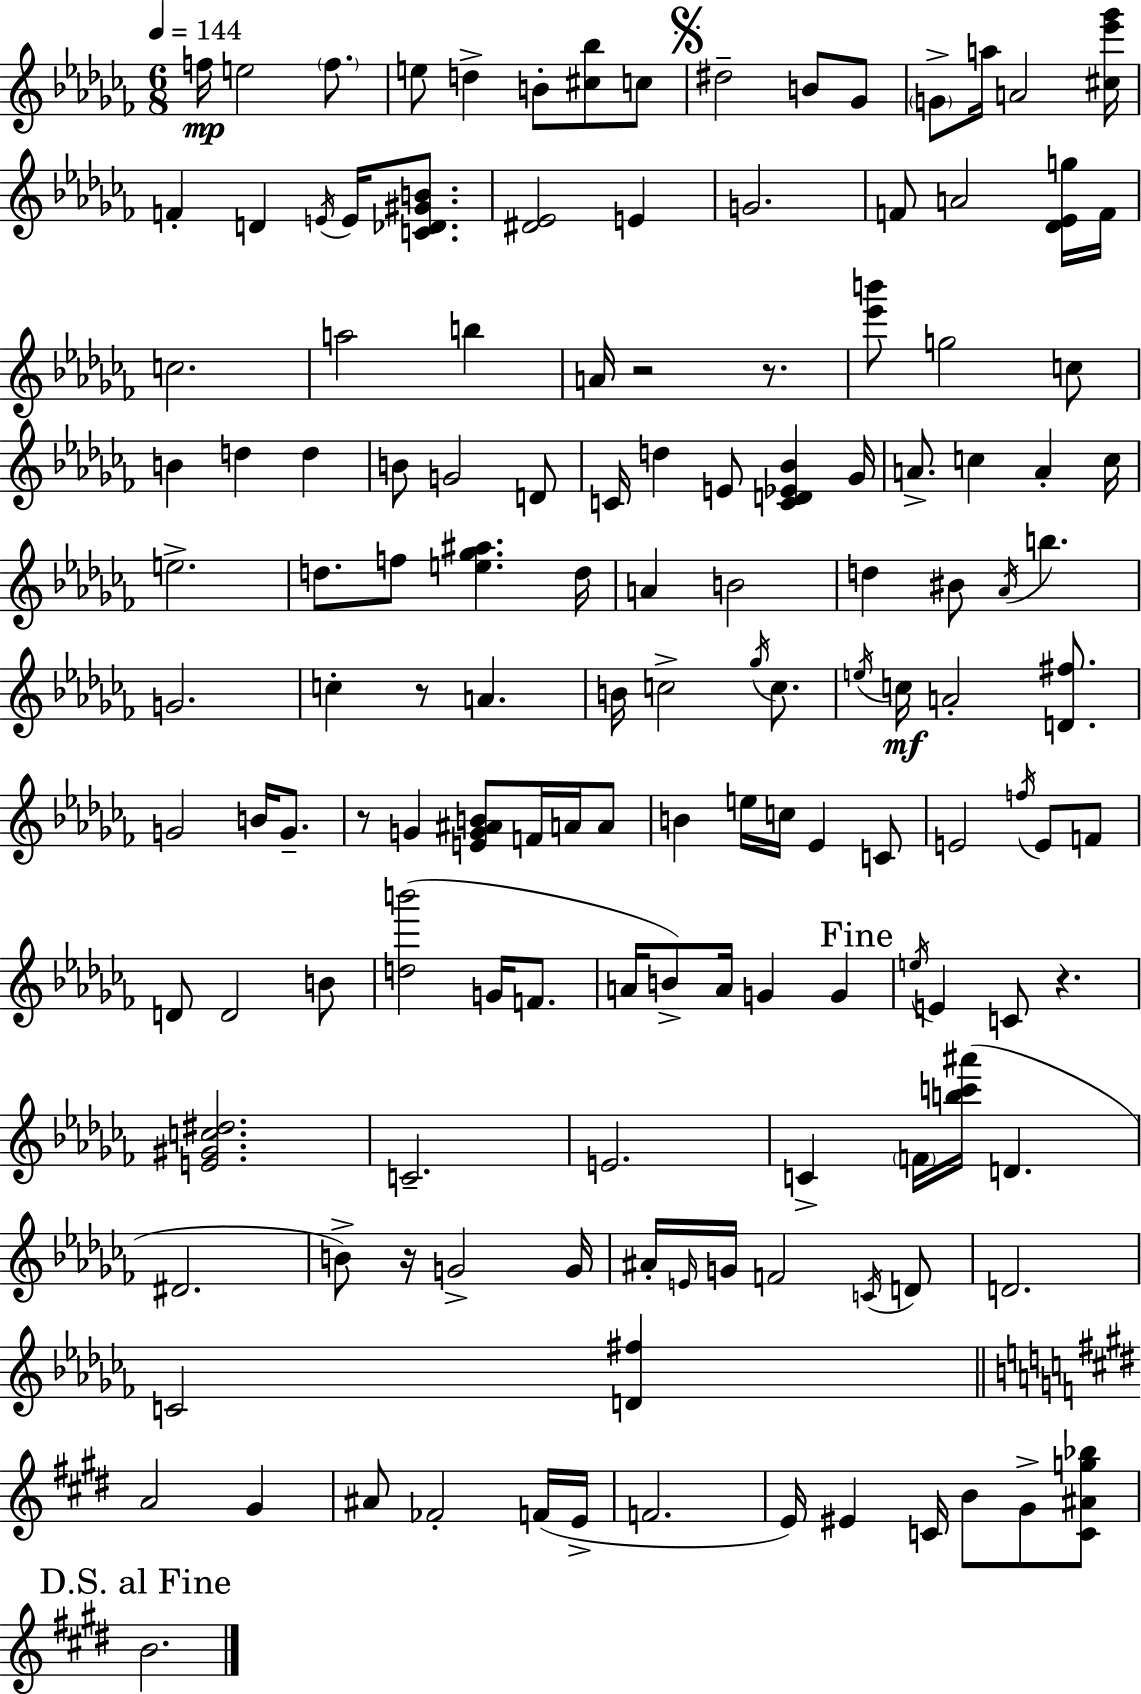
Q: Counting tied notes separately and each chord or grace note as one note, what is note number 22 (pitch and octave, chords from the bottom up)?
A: E4